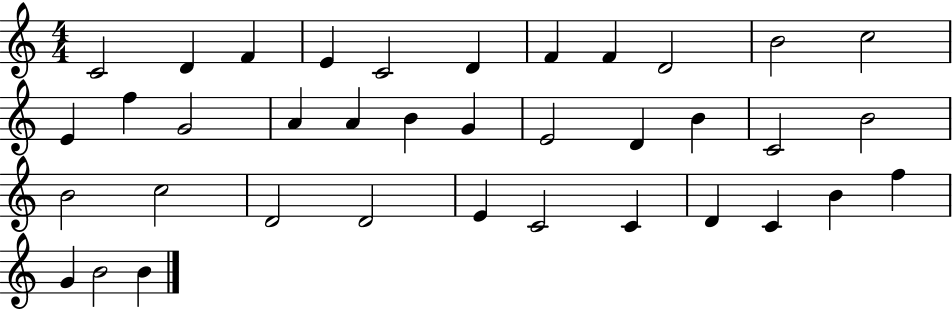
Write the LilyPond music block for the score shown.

{
  \clef treble
  \numericTimeSignature
  \time 4/4
  \key c \major
  c'2 d'4 f'4 | e'4 c'2 d'4 | f'4 f'4 d'2 | b'2 c''2 | \break e'4 f''4 g'2 | a'4 a'4 b'4 g'4 | e'2 d'4 b'4 | c'2 b'2 | \break b'2 c''2 | d'2 d'2 | e'4 c'2 c'4 | d'4 c'4 b'4 f''4 | \break g'4 b'2 b'4 | \bar "|."
}